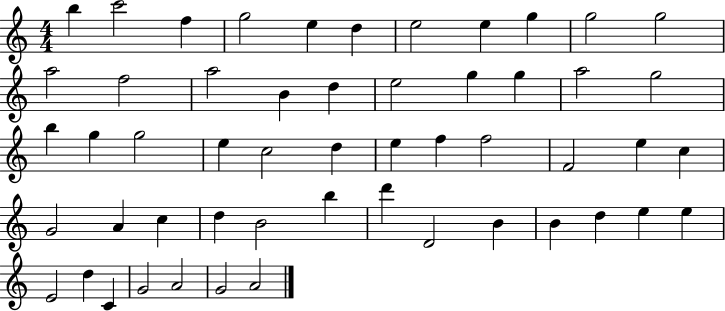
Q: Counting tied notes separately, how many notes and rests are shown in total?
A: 53